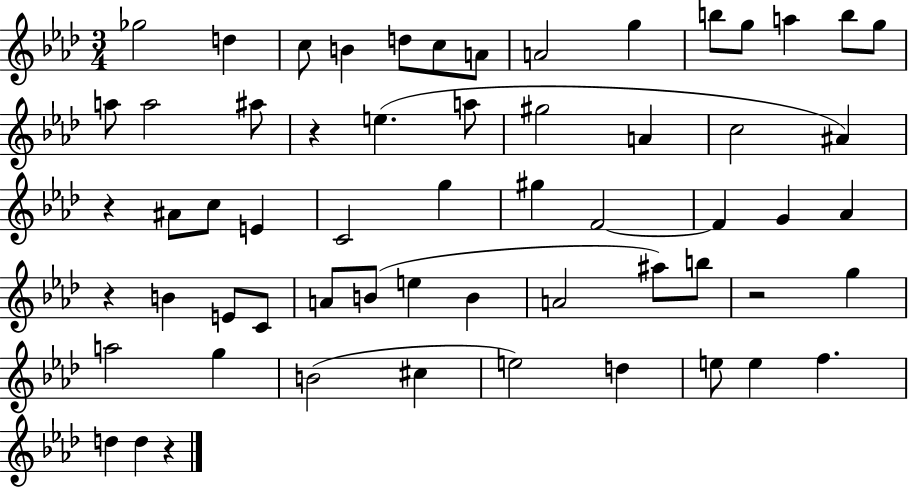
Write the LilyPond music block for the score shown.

{
  \clef treble
  \numericTimeSignature
  \time 3/4
  \key aes \major
  ges''2 d''4 | c''8 b'4 d''8 c''8 a'8 | a'2 g''4 | b''8 g''8 a''4 b''8 g''8 | \break a''8 a''2 ais''8 | r4 e''4.( a''8 | gis''2 a'4 | c''2 ais'4) | \break r4 ais'8 c''8 e'4 | c'2 g''4 | gis''4 f'2~ | f'4 g'4 aes'4 | \break r4 b'4 e'8 c'8 | a'8 b'8( e''4 b'4 | a'2 ais''8) b''8 | r2 g''4 | \break a''2 g''4 | b'2( cis''4 | e''2) d''4 | e''8 e''4 f''4. | \break d''4 d''4 r4 | \bar "|."
}